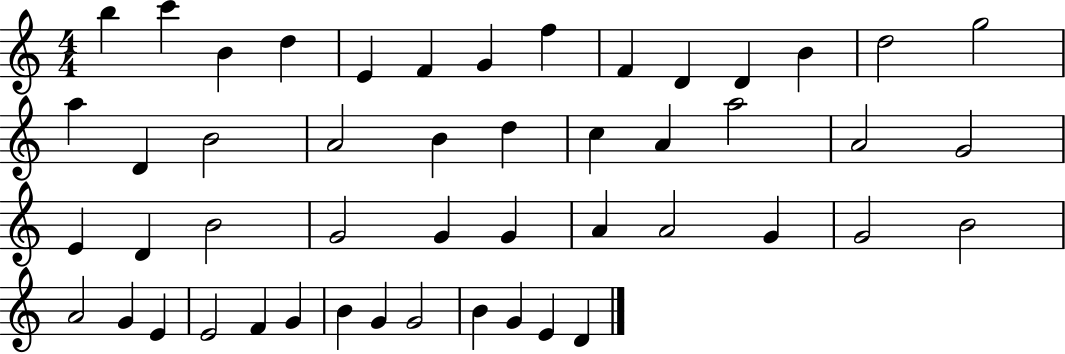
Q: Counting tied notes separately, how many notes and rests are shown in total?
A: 49